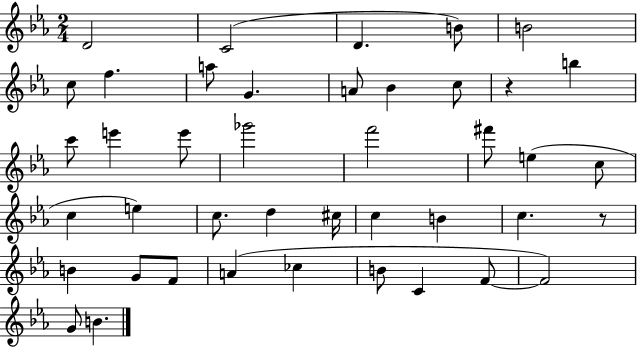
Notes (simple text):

D4/h C4/h D4/q. B4/e B4/h C5/e F5/q. A5/e G4/q. A4/e Bb4/q C5/e R/q B5/q C6/e E6/q E6/e Gb6/h F6/h F#6/e E5/q C5/e C5/q E5/q C5/e. D5/q C#5/s C5/q B4/q C5/q. R/e B4/q G4/e F4/e A4/q Cb5/q B4/e C4/q F4/e F4/h G4/e B4/q.